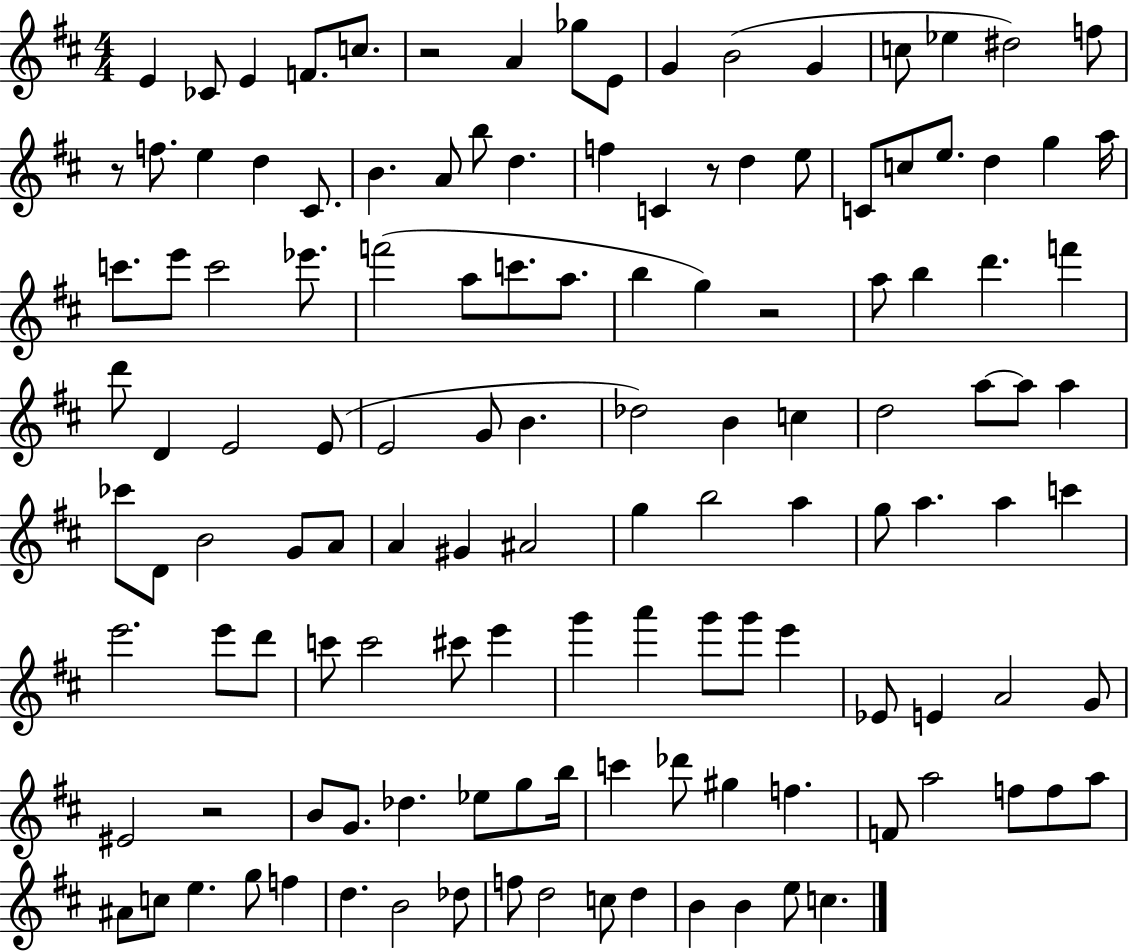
X:1
T:
M:4/4
L:1/8
K:D
E2 _C E2 =F3/2 =c3/2 | z4 A2 _g E | G2 (B4 G2 | =c _e2 ^d4) =f |
z =f3/2 e2 d2 C3/2 | B3 A b d3 | =f2 =C2 z d2 e | =C =c e3/2 d2 g2 a/2 |
=c'3/2 e' =c'4 _e'3/2 | (=f'4 a =c'3/2 a3/2 | b2 g2) z4 | a b2 d'3 =f'2 |
d' D2 E4 (E | E4 G B3 | _d4) B2 =c2 | d4 a- a a2 |
_c' D B4 G A | A2 ^G2 ^A4 | g2 b4 a2 | g a3 a2 =c'2 |
e'6 e' d' | =c' =c'4 ^c' e'2 | g'2 a'2 g' g' e'2 | _E =E2 A4 G |
^E4 z4 | B G3/2 _d3 _e g b/2 | =c'2 _d' ^g2 =f3 | =F a4 =f =f a |
^A =c e3 g =f2 | d3 B4 _d | =f d4 =c d2 | B2 B2 e =c3 |]